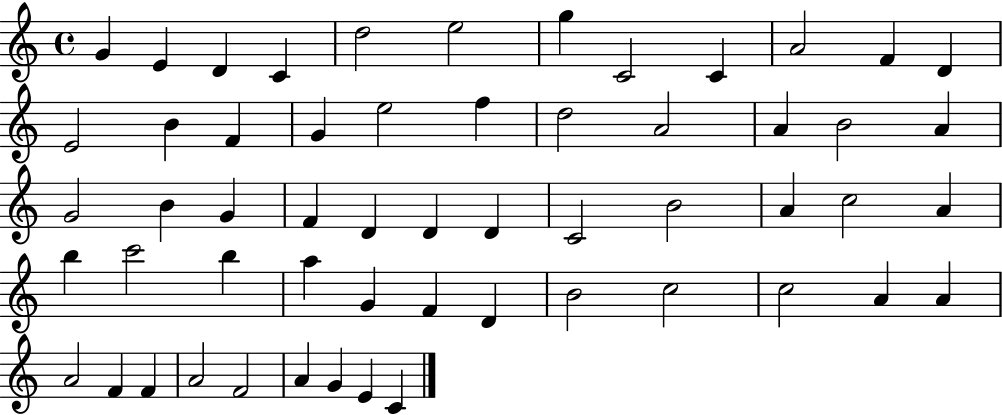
{
  \clef treble
  \time 4/4
  \defaultTimeSignature
  \key c \major
  g'4 e'4 d'4 c'4 | d''2 e''2 | g''4 c'2 c'4 | a'2 f'4 d'4 | \break e'2 b'4 f'4 | g'4 e''2 f''4 | d''2 a'2 | a'4 b'2 a'4 | \break g'2 b'4 g'4 | f'4 d'4 d'4 d'4 | c'2 b'2 | a'4 c''2 a'4 | \break b''4 c'''2 b''4 | a''4 g'4 f'4 d'4 | b'2 c''2 | c''2 a'4 a'4 | \break a'2 f'4 f'4 | a'2 f'2 | a'4 g'4 e'4 c'4 | \bar "|."
}